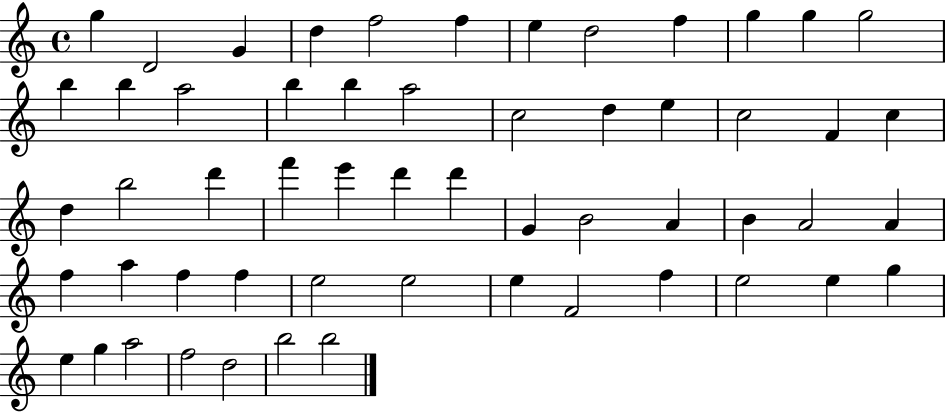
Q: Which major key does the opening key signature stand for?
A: C major